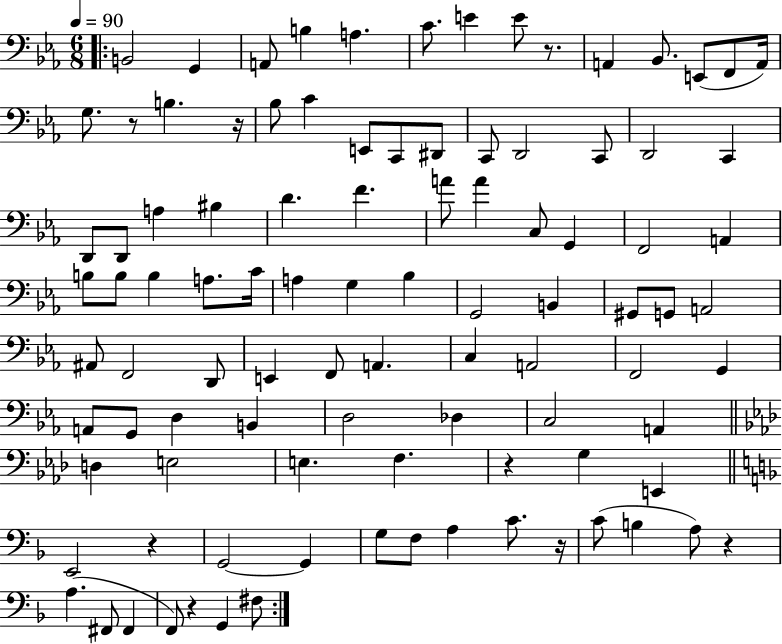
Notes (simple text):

B2/h G2/q A2/e B3/q A3/q. C4/e. E4/q E4/e R/e. A2/q Bb2/e. E2/e F2/e A2/s G3/e. R/e B3/q. R/s Bb3/e C4/q E2/e C2/e D#2/e C2/e D2/h C2/e D2/h C2/q D2/e D2/e A3/q B#3/q D4/q. F4/q. A4/e A4/q C3/e G2/q F2/h A2/q B3/e B3/e B3/q A3/e. C4/s A3/q G3/q Bb3/q G2/h B2/q G#2/e G2/e A2/h A#2/e F2/h D2/e E2/q F2/e A2/q. C3/q A2/h F2/h G2/q A2/e G2/e D3/q B2/q D3/h Db3/q C3/h A2/q D3/q E3/h E3/q. F3/q. R/q G3/q E2/q E2/h R/q G2/h G2/q G3/e F3/e A3/q C4/e. R/s C4/e B3/q A3/e R/q A3/q. F#2/e F#2/q F2/e R/q G2/q F#3/e